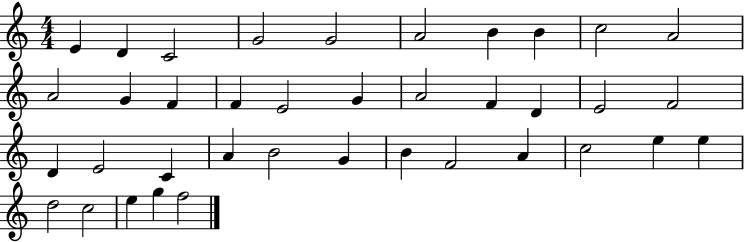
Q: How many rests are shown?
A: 0